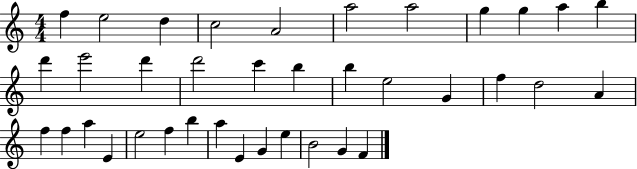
X:1
T:
M:4/4
L:1/8
K:C
f2 e4 d2 | c4 A4 | a4 a4 | g2 g2 a2 b2 |
d'2 e'4 d'2 | d'4 c'2 b2 | b2 e4 G2 | f2 d4 A2 |
f2 f2 a2 E2 | e4 f2 b2 | a2 E2 G2 e2 | B4 G2 F2 |]